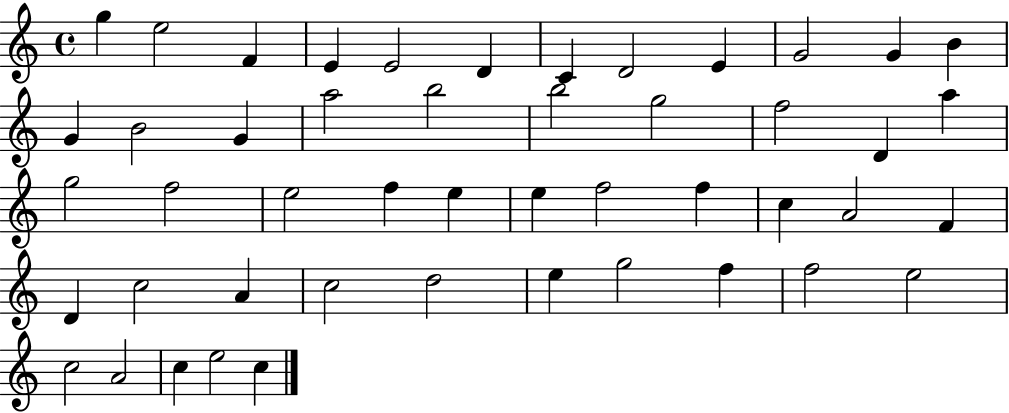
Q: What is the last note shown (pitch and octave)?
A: C5